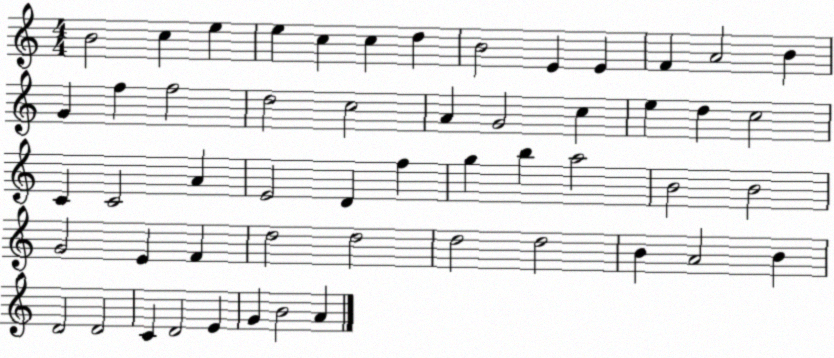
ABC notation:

X:1
T:
M:4/4
L:1/8
K:C
B4 c2 e2 | e2 c2 c2 d2 | B4 E2 E2 | F2 A4 B2 |
G2 f2 f4 | d4 c4 | A2 G4 c2 | e2 d2 c4 |
C2 C4 A2 | E4 D2 f2 | g2 b2 a4 | B4 B4 |
G4 E2 F2 | d4 d4 | d4 d4 | B2 A4 B2 |
D4 D4 | C2 D4 E2 | G2 B4 A2 |]